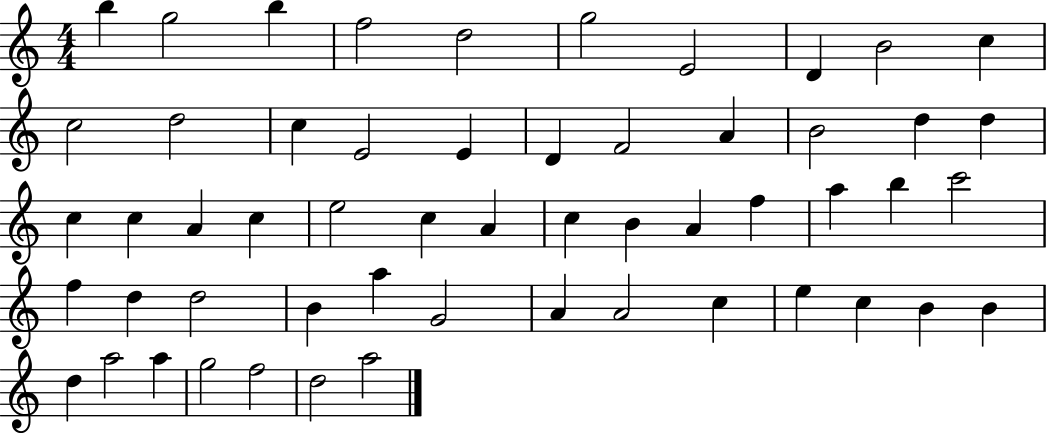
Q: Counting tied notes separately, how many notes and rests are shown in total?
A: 55